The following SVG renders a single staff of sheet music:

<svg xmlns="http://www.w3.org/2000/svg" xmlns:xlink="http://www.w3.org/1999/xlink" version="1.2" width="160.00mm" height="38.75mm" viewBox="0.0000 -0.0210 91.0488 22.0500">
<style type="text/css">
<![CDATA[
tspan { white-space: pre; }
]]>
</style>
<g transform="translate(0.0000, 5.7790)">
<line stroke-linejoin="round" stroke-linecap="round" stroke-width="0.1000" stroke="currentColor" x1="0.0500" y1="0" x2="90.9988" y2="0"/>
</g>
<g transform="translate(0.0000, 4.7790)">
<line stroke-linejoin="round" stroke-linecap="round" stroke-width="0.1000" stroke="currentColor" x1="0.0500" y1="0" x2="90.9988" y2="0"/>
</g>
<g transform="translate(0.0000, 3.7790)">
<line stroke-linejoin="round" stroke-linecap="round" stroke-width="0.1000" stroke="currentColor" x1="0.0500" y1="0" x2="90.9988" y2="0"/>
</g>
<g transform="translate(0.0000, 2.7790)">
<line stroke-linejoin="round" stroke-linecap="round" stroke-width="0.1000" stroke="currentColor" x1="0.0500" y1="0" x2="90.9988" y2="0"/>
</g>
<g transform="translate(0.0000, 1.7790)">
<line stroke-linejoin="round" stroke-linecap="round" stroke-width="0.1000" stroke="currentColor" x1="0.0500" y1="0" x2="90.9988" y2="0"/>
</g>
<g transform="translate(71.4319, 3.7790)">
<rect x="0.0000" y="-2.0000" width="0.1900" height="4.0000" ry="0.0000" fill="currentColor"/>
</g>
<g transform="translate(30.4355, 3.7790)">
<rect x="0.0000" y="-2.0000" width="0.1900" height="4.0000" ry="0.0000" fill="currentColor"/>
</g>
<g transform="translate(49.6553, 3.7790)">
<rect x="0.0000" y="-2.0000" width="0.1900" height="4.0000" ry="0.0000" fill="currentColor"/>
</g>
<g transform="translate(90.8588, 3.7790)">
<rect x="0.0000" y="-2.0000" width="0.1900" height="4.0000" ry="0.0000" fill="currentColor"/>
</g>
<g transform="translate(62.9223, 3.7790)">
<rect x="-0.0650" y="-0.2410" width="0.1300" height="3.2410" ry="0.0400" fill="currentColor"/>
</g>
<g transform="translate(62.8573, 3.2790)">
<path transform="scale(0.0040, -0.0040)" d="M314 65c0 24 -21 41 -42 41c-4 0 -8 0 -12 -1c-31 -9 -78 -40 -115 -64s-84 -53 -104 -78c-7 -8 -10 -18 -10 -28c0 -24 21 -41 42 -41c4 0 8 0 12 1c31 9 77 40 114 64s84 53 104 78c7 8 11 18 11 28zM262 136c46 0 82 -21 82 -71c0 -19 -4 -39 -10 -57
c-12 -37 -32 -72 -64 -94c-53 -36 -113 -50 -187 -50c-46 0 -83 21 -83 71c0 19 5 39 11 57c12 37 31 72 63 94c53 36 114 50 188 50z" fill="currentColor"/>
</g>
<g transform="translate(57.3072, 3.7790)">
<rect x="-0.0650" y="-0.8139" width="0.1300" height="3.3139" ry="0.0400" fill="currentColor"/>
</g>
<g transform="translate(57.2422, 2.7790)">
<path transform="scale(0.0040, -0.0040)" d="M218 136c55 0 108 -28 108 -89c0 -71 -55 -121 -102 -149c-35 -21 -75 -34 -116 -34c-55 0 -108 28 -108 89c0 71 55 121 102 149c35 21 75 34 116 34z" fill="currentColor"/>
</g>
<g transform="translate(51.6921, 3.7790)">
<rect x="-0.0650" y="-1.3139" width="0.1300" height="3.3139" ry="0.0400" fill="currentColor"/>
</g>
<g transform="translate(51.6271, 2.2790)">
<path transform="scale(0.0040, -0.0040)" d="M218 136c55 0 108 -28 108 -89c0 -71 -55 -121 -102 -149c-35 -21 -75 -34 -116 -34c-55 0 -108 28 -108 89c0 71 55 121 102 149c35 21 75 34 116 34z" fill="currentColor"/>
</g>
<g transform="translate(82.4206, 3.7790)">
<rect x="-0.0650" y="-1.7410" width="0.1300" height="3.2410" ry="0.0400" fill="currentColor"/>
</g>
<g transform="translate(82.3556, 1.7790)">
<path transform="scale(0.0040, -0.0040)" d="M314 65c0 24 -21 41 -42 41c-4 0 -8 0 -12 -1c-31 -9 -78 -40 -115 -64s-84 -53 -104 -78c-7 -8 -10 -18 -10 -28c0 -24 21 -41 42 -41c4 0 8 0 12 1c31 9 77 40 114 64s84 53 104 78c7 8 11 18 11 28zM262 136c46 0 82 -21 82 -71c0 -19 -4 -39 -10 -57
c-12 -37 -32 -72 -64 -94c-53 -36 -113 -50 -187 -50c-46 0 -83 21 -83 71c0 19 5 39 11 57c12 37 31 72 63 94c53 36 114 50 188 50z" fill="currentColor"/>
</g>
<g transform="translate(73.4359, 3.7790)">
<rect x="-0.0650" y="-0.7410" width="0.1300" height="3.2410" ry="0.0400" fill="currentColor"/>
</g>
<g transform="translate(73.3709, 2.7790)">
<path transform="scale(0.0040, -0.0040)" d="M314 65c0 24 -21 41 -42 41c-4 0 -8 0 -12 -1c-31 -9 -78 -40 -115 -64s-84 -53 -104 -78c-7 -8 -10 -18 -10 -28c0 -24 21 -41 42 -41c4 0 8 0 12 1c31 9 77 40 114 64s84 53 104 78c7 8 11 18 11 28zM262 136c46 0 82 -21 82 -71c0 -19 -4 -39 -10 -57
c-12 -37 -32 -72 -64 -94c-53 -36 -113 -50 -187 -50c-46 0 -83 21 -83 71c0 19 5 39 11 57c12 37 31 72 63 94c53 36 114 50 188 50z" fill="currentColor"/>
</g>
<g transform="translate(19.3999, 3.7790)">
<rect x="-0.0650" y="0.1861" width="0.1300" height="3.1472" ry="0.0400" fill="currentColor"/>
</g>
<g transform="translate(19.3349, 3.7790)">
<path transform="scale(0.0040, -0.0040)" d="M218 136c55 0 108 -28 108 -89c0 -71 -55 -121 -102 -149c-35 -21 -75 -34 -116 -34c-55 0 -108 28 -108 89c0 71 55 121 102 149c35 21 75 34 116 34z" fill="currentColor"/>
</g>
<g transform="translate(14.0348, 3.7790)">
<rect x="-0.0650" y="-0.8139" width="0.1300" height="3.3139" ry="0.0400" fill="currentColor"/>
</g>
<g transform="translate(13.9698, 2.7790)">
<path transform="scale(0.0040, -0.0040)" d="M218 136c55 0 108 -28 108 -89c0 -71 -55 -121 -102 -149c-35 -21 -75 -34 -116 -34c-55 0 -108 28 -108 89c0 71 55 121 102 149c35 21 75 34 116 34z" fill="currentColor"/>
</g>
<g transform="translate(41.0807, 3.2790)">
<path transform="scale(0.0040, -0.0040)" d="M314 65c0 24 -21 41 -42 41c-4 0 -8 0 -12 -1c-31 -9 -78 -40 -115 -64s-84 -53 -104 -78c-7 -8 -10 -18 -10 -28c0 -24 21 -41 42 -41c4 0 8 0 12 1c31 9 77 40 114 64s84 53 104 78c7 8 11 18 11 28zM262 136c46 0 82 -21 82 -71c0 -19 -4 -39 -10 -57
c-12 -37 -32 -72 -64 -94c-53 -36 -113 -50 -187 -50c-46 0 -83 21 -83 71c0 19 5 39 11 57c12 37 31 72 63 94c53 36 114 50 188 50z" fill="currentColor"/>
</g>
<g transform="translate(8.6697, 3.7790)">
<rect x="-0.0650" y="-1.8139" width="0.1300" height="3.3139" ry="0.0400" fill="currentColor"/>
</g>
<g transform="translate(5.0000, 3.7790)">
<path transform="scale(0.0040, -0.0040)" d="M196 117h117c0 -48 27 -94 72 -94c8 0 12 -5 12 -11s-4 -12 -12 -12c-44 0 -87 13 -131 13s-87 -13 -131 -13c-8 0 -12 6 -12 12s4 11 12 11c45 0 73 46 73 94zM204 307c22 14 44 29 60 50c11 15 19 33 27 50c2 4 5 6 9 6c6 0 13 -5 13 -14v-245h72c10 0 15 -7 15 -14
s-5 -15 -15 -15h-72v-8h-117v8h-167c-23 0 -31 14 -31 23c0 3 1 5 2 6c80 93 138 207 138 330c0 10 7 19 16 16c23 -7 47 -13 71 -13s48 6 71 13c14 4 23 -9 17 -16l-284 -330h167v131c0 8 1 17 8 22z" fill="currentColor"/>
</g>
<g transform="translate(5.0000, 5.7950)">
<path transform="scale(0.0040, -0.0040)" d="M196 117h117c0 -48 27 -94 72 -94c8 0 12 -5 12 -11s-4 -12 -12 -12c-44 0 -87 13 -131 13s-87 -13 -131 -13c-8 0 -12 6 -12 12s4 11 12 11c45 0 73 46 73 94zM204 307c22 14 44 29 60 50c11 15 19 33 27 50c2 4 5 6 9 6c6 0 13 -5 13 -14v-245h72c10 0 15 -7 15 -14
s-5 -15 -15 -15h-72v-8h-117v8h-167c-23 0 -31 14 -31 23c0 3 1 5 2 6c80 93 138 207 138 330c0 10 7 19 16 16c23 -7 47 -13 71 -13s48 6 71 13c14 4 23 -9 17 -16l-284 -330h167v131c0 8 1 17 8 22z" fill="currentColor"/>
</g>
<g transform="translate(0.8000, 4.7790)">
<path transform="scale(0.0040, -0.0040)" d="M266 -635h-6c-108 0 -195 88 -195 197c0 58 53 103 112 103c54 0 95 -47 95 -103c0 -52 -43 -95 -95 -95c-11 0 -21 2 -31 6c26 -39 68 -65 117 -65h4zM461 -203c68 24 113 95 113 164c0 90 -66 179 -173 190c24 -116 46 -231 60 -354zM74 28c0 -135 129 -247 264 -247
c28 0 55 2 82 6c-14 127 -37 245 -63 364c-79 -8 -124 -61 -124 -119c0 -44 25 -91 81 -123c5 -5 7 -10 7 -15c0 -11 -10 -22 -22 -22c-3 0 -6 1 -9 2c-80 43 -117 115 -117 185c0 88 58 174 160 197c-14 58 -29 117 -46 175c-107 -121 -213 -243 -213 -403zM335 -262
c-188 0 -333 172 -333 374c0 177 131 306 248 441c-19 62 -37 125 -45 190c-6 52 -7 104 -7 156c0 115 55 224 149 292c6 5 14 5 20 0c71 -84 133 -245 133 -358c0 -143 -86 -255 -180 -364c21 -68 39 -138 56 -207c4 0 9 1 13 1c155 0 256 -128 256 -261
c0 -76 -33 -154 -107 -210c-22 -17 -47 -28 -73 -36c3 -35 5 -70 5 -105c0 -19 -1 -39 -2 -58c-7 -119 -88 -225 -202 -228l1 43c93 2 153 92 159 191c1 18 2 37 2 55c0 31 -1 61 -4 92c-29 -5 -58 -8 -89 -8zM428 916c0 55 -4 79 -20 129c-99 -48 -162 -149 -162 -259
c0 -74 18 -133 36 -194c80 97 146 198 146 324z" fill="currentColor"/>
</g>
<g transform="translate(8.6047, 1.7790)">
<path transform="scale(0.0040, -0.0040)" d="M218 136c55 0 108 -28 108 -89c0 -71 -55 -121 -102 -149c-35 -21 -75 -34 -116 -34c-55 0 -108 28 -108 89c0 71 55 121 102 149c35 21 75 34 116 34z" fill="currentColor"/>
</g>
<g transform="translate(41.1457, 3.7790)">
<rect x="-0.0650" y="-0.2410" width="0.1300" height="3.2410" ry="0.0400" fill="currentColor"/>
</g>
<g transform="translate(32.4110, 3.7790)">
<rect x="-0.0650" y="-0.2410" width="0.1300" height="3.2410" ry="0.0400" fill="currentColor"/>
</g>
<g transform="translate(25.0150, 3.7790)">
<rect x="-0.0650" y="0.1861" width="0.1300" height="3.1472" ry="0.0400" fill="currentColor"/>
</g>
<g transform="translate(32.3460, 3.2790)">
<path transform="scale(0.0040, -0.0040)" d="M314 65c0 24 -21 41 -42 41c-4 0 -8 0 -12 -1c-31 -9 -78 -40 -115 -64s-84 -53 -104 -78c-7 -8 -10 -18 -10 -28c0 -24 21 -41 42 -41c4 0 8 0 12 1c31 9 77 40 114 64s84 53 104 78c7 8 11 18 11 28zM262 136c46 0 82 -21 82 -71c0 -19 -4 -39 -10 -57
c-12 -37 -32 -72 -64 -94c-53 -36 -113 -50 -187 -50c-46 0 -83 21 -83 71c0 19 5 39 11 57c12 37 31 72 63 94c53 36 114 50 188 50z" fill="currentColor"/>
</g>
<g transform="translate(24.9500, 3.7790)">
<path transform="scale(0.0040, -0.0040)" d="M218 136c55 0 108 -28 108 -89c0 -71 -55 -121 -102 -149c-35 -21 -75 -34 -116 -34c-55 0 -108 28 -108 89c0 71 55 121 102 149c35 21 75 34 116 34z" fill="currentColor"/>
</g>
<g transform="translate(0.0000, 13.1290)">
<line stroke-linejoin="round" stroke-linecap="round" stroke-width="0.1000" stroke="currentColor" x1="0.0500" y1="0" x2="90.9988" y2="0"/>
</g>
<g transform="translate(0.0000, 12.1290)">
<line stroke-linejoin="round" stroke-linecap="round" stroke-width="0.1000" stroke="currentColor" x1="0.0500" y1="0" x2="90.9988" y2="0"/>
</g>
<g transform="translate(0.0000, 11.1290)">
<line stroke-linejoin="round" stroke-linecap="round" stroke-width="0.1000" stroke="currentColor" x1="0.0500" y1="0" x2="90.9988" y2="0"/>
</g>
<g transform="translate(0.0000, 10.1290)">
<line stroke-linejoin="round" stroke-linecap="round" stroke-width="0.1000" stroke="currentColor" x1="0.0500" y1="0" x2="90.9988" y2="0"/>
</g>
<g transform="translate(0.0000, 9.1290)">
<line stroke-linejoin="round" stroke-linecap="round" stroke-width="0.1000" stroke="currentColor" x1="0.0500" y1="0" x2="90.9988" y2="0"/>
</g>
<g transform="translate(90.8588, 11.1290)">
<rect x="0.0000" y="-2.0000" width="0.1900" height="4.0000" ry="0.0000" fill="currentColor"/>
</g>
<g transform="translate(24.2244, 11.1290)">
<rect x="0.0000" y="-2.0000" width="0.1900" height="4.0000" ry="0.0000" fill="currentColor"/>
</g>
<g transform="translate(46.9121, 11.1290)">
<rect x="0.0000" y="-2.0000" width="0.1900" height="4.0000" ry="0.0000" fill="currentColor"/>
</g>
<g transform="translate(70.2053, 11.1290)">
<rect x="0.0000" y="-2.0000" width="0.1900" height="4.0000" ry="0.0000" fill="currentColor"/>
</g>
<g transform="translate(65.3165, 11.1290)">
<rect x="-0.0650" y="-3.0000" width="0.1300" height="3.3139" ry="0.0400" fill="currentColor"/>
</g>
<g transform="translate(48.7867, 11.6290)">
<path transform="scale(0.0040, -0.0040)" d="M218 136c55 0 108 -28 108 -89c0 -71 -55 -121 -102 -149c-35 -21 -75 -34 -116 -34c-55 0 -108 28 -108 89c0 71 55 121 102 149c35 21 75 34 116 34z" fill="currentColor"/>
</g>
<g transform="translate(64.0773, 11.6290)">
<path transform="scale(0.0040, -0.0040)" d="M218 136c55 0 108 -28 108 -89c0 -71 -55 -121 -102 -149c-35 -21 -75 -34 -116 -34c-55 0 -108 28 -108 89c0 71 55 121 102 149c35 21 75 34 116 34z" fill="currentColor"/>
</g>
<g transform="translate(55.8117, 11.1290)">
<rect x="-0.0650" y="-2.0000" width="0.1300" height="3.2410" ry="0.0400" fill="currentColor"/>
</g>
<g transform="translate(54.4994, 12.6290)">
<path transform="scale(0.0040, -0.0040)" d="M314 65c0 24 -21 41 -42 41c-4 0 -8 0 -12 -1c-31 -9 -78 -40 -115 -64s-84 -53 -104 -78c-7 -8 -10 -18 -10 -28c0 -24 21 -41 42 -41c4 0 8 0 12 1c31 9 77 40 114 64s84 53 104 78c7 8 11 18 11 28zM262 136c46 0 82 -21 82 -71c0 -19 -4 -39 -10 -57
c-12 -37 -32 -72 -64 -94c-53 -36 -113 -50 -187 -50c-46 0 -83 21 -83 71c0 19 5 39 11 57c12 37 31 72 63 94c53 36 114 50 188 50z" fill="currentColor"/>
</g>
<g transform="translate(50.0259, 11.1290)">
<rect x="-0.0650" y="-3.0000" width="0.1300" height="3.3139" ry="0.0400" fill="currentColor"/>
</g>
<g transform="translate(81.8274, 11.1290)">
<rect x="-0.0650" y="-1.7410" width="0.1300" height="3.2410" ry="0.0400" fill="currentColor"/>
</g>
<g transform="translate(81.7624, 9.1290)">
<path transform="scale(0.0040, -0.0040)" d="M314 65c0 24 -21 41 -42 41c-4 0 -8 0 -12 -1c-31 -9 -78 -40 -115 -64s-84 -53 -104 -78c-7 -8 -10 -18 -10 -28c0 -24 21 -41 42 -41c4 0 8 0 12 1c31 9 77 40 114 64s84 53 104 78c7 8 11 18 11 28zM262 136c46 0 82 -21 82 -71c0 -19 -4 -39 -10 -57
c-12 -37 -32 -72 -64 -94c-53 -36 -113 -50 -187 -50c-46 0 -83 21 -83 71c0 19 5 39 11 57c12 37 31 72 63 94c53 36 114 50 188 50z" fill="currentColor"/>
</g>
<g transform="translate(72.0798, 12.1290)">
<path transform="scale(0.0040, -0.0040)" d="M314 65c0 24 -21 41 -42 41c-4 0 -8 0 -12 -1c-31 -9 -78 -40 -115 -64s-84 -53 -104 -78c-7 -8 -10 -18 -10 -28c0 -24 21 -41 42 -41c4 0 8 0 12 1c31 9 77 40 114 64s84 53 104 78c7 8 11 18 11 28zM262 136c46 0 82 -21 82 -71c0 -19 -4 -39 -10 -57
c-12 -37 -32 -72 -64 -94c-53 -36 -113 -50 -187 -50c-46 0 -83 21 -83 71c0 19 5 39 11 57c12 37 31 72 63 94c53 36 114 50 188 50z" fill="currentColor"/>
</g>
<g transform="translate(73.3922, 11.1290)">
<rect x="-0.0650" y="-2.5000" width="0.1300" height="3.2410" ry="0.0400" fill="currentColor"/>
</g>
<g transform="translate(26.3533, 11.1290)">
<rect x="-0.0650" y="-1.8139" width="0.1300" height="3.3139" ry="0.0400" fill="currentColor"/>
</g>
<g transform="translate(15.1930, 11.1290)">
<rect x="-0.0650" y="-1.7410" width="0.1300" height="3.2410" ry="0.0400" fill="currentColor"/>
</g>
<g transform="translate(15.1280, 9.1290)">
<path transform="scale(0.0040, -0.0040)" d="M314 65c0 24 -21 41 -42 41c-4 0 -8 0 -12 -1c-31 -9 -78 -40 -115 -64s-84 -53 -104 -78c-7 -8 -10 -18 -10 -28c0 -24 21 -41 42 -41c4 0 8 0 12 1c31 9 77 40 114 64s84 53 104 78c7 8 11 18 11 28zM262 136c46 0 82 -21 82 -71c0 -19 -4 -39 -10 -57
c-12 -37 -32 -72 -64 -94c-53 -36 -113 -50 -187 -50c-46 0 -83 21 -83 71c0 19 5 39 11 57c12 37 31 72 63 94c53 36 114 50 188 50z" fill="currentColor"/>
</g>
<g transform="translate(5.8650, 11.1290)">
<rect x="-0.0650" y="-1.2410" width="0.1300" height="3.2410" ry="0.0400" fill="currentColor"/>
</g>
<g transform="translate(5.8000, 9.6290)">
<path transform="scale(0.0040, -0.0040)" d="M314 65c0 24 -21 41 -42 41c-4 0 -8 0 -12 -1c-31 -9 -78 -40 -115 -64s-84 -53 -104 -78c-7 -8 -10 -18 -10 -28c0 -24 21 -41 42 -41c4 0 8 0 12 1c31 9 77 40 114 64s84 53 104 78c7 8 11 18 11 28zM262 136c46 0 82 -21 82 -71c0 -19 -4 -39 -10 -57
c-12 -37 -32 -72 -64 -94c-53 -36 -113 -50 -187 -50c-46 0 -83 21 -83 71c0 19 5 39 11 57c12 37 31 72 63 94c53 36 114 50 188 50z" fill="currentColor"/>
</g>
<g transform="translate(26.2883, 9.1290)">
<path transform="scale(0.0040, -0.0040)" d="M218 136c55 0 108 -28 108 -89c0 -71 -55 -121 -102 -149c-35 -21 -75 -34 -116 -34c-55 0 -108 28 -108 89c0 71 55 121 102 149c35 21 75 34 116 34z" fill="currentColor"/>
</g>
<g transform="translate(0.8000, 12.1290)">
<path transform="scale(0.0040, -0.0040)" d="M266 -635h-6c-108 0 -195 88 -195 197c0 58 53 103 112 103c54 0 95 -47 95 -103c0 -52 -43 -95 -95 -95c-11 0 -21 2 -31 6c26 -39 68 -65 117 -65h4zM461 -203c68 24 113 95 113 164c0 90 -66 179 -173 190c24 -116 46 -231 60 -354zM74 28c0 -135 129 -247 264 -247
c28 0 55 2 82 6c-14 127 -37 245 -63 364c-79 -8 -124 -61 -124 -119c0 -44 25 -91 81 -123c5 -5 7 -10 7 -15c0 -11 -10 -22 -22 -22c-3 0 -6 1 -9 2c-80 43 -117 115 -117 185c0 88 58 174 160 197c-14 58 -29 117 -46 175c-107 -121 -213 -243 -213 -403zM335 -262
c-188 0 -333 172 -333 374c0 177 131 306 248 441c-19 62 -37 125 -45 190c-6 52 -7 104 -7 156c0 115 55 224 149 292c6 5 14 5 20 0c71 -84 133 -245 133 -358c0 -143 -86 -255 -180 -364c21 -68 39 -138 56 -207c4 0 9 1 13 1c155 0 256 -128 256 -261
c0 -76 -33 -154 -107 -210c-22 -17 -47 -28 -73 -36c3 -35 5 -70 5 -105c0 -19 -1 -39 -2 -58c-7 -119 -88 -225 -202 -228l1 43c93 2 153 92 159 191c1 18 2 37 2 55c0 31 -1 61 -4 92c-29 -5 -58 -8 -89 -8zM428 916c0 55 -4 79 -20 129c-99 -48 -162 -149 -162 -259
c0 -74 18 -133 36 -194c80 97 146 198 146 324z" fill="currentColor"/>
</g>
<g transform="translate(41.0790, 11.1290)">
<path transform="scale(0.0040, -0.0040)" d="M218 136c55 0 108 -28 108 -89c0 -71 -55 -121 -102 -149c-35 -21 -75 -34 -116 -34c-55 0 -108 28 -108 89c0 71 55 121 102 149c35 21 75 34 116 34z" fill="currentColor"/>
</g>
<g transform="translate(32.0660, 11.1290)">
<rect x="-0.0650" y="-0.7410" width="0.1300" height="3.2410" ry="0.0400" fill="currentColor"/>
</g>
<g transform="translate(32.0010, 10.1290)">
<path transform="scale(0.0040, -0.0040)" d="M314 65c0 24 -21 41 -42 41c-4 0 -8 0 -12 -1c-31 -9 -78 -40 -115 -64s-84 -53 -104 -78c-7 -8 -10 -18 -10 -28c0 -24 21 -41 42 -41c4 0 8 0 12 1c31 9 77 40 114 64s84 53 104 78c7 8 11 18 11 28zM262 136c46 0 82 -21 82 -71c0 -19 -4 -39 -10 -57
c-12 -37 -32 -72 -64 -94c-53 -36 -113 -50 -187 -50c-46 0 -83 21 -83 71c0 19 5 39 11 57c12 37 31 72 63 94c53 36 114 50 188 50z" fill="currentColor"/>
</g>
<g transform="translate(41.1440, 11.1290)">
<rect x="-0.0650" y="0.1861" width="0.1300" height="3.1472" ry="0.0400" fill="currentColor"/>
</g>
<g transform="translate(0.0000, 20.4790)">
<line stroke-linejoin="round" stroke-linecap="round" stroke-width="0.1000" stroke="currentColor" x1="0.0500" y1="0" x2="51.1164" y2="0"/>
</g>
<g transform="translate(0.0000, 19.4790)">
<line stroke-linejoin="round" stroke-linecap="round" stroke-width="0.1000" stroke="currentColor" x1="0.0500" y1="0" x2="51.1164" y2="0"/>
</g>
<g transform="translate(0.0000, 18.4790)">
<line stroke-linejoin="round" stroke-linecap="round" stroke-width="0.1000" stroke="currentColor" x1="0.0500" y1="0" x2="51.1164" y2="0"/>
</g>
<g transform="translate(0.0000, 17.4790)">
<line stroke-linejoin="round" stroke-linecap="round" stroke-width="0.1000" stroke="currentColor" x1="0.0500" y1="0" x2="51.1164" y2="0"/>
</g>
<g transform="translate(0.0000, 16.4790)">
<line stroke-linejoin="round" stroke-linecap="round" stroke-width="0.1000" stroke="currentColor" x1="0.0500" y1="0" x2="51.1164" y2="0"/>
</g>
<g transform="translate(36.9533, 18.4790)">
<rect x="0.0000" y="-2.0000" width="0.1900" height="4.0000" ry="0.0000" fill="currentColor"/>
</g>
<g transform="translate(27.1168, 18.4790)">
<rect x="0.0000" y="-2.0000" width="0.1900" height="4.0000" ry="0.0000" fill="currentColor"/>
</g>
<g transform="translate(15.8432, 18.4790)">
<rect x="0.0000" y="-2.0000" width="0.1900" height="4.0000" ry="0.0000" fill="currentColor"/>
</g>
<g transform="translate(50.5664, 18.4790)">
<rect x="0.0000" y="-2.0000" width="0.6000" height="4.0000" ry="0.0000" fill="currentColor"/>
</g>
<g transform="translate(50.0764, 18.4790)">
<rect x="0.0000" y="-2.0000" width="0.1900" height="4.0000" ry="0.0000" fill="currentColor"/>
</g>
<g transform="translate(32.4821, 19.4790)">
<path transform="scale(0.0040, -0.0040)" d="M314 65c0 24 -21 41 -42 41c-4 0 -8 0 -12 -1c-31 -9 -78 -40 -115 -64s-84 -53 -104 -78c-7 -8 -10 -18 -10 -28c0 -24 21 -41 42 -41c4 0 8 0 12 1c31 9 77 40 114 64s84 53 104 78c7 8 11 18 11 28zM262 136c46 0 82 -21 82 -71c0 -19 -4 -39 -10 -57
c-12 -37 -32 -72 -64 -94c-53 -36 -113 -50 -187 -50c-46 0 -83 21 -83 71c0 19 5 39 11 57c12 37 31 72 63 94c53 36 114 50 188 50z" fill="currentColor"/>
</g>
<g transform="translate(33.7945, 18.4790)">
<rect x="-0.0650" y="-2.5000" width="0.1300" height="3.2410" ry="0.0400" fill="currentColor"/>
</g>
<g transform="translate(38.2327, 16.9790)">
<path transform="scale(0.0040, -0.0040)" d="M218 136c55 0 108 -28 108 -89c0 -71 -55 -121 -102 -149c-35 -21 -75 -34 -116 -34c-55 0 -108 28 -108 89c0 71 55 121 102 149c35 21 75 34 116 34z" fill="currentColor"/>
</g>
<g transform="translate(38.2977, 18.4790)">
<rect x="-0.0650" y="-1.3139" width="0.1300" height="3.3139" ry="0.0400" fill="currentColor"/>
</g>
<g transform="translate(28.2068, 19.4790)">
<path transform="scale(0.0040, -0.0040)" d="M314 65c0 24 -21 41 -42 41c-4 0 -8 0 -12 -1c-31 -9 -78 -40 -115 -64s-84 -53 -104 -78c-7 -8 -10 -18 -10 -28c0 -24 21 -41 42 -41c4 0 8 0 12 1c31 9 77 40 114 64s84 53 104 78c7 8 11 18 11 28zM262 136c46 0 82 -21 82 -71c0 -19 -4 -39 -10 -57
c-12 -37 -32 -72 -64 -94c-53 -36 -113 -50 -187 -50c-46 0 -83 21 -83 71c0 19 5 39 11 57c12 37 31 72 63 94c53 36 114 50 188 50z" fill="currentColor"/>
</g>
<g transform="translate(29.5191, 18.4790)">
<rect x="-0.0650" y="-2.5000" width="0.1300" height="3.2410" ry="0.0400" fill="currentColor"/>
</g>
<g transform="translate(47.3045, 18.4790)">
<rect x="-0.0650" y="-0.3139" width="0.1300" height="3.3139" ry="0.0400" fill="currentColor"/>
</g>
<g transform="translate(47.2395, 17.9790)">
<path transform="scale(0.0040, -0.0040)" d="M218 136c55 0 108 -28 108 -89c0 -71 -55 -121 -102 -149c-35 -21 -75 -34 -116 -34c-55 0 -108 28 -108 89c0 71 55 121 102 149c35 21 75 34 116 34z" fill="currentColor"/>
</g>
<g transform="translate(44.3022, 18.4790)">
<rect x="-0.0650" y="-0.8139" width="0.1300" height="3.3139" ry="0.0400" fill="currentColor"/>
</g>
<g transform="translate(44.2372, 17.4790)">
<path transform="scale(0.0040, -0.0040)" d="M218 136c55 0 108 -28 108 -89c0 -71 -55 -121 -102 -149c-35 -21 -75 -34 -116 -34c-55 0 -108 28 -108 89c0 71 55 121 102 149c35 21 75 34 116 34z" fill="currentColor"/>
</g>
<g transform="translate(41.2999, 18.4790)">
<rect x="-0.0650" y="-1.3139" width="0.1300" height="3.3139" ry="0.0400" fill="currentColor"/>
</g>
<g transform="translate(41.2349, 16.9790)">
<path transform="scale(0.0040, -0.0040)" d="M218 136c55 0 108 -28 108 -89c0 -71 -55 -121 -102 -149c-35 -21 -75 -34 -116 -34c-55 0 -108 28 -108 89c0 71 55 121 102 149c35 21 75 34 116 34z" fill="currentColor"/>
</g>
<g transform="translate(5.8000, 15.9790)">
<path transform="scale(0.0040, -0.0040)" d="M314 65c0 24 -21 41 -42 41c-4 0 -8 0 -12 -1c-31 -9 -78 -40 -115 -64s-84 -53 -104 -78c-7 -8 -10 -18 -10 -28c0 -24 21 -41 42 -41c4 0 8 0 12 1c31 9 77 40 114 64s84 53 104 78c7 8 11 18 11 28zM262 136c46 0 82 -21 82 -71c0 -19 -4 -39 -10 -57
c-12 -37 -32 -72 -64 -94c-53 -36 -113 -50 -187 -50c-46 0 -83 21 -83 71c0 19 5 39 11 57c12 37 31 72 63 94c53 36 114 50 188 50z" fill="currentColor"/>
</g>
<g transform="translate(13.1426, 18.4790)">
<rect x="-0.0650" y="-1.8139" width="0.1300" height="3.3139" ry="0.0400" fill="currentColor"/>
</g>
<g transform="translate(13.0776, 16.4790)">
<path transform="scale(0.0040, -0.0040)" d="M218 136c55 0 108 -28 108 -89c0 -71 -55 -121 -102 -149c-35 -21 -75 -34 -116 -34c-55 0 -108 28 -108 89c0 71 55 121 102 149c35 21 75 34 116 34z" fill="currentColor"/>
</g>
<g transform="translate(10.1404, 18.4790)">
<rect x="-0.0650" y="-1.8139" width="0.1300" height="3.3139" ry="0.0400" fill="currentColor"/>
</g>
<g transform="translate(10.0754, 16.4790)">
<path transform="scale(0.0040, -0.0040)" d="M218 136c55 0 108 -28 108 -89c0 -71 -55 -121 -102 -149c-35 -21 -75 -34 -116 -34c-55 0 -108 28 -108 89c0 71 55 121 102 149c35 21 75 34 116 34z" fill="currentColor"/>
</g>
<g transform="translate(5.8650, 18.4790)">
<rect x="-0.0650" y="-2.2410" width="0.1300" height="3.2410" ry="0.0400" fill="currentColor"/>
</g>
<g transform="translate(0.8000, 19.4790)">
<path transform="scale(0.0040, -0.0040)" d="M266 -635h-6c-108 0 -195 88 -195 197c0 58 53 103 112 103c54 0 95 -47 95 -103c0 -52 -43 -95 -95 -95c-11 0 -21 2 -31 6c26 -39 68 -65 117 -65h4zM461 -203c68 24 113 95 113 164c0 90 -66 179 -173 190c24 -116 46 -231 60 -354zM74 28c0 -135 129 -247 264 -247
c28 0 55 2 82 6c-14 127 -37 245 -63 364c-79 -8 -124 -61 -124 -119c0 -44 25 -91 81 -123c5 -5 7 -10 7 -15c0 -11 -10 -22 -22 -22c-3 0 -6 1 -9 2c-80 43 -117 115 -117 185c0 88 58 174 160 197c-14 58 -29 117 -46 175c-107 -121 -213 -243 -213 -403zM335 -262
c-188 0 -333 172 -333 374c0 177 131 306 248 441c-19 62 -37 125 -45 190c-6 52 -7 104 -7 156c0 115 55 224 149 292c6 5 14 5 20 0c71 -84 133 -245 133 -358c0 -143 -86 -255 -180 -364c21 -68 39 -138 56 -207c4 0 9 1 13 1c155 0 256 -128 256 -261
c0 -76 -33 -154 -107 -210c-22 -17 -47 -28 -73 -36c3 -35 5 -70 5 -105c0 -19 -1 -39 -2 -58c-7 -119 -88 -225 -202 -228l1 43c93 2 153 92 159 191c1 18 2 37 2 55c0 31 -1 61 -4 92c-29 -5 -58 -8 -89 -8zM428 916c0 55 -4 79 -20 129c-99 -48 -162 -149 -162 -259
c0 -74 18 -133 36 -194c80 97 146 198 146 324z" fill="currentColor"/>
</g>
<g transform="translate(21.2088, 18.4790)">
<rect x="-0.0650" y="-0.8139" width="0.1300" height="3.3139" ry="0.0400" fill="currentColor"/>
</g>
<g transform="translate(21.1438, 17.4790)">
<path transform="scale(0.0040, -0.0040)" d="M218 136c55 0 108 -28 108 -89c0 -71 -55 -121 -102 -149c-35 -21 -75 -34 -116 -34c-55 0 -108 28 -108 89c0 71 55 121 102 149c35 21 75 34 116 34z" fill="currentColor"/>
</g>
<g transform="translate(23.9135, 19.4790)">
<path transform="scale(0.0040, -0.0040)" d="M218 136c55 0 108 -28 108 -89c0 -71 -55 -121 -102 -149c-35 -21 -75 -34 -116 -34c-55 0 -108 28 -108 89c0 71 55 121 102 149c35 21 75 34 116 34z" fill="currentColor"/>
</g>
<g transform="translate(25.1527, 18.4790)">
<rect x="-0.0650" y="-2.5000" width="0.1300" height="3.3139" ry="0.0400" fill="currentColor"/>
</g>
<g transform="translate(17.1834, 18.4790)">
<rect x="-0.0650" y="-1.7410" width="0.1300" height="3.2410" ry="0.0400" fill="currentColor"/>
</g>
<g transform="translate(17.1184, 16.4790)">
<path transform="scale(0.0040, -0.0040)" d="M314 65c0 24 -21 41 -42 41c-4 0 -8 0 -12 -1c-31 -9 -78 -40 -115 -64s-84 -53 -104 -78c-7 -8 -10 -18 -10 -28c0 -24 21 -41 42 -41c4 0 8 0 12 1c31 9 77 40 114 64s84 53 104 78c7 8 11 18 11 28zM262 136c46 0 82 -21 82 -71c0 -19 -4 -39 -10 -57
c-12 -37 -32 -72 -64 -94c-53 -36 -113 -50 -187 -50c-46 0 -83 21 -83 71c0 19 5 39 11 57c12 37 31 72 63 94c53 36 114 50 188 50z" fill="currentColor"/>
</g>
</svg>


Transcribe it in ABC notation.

X:1
T:
M:4/4
L:1/8
K:C
f2 d2 B2 B2 | c4 c4 | e2 d2 c4 | d4 f4 |
e4 f4 | f2 d4 B2 | A2 F4 A2 | G4 f4 |
g4 f2 f2 | f4 d2 G2 | G4 G4 | e2 e2 d2 c2 |]